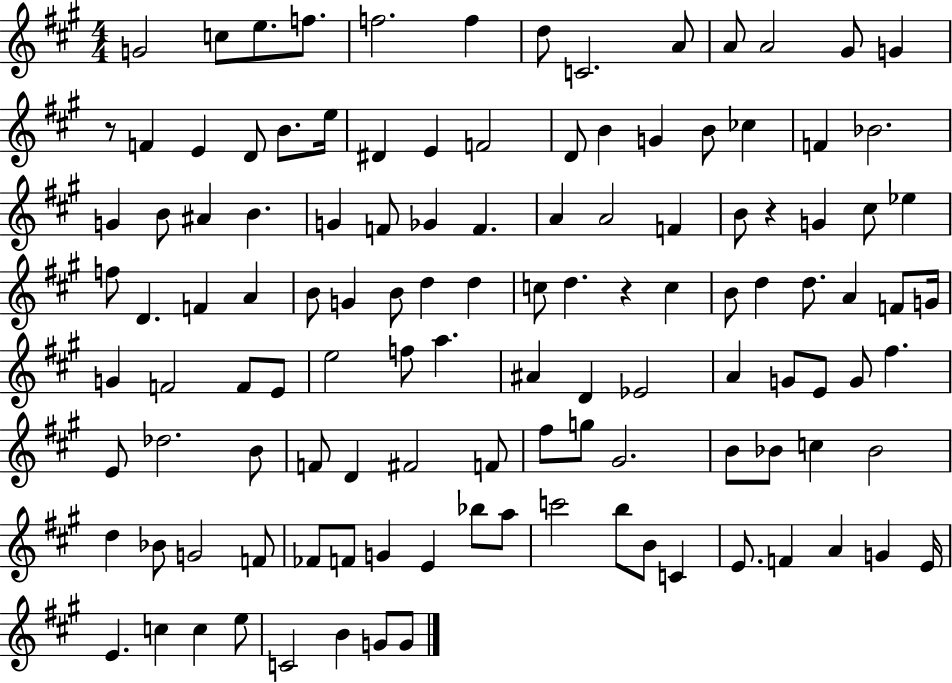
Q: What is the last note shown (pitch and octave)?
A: G4